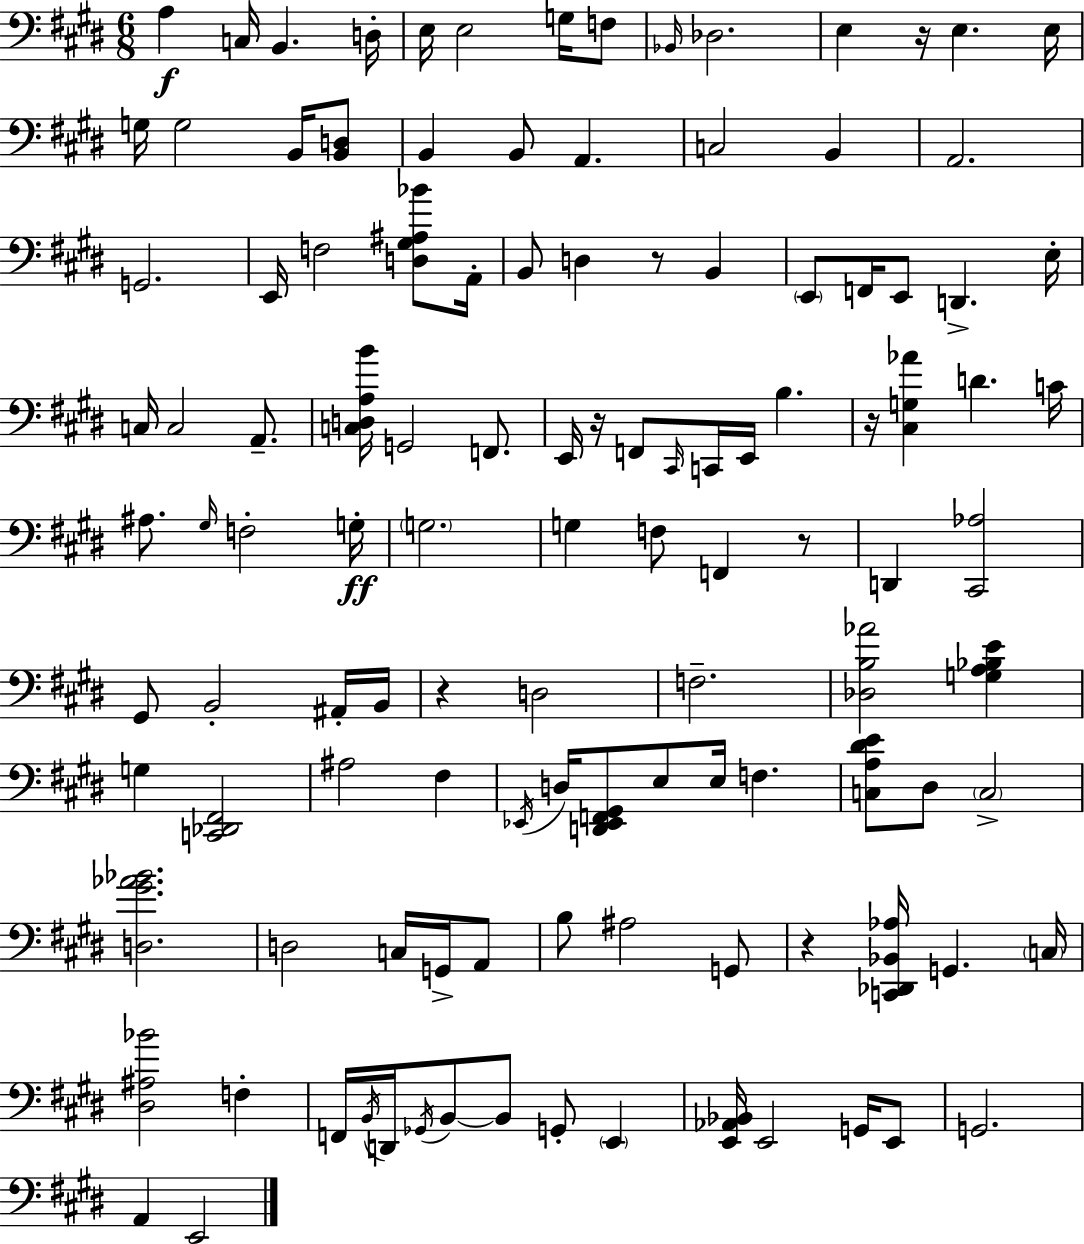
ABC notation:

X:1
T:
M:6/8
L:1/8
K:E clef=bass
!f!A,2 =C,/2 B,,3 .=D,/2 | E,/2 E,4 =G,/2 =F, | {_B,,/2} _D,6 | E,2 z/2 E,3 E,/2 |
=G,/2 =G,4 B,,/2 [B,,=D,] | B,,2 B,, A,,3 | =C,4 B,,2 | A,,6 |
=G,,6 | E,,/2 =F,4 [=D,G,^A,_B] .=A,,/2 | B,, =D,2 z B,,2 | E,, =F,,/2 E,, !accent!=D,,3 .E,/2 |
=C,/2 =C,4 !tenuto!A,,3/2 | [=C,=D,A,B]/2 =G,,4 =F,,3/2 | E,,/2 z/2 =F,, {C,,/2} =C,,/2 E,,/2 B,3 | z/2 [C,=G,_A]2 =D3 =C/2 |
^A,3/2 {G,/2} .=F,4 !ff!.=G,/2 | =G,6 | =G,2 =F, =F,,2 z | =D,,2 [C,,_A,]4 |
G,, .B,,4 .^A,,/2 B,,/2 | z2 =D,4 | !tenuto!=F,6 | [_D,B,_A]4 [=G,=A,_B,E]2 |
=G,2 [=C,,_D,,F,,]4 | ^A,4 F,2 | {/_E,,/2} =D,/2 [=D,,_E,,=F,,G,,] =E, =E,/2 =F,3 | [=C,A,DE] D, !accent!=C,4 |
[=D,G_A_B]6 | =D,4 =C,/2 !accent!=G,,/2 A,, | B, ^A,4 =G,, | z2 [=C,,_D,,_B,,_A,]/2 =G,,3 =C,/2 |
[D,^A,_B]4 .=F,2 | =F,,/2 {/B,,/2} =D,,/2 {/_G,,/2} B,,- B,, .=G,, E,,2 | [E,,_A,,_B,,]/2 E,,4 =G,,/2 E,, | =G,,6 |
A,,2 E,,4 |]